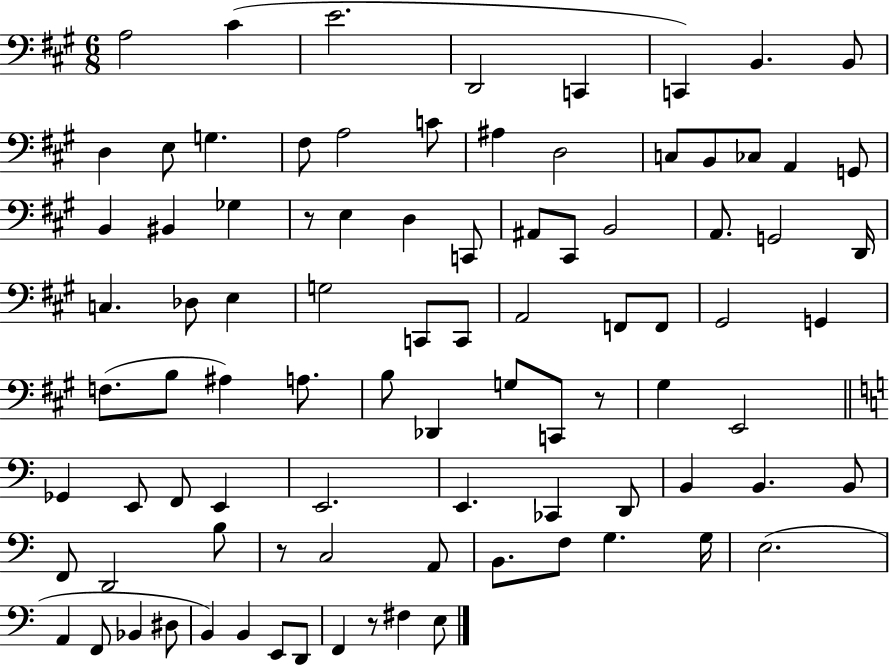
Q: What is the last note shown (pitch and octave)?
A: E3